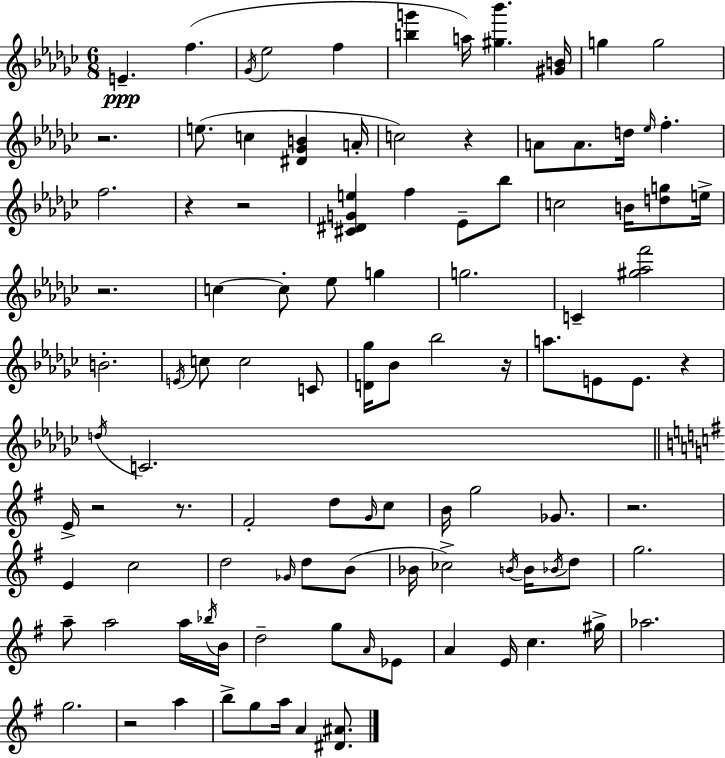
X:1
T:
M:6/8
L:1/8
K:Ebm
!ppp!!tenuto!=E3 (f3 | {/G/2} e4 f2 | [=b=g']2 =a/2) [^g_b']3 [^G=B]/2 | =g2 =g4 |
z6 | (=e3/2 =c2 [^DG=B]2 .=A/2 | =c4) z2 | =A =A3/2 =d/2 {e/2} .f3 |
f6 | z2 z4 | [^C^D=G=e]2 f2 !tenuto!_E b | =c4 =B/2 [=d=g] !accent!=e/2 |
z6 | =c2- .=c e =g2 | =g6 | !tenuto!=C2 [^gaf']4 |
.=B6 | {/=E/2} =c =c4 =C | [=Dg]/2 B b4 z/2 | =a3/2 =E =E3/2 z2 |
{/=d/2} =C6 ||
K:G
!accent!E/2 z4 z3/2 | .F4 d {G/2} c | B/2 g4 _G3/2 | z6 |
E2 c4 | d4 {_G/2} d (B | _B/2 !accent!_c4) {/=B/2} =B/2 {/_B/2} d | g6 |
!tenuto!a a4 a/2 {/_b/2} =B/2 | !tenuto!d4 g {A/2} _E | A2 E/2 c3 !accent!^g/2 | _a6 |
g6 | z4 a2 | !accent!b g a/2 A2 [^D^A]3/2 |]